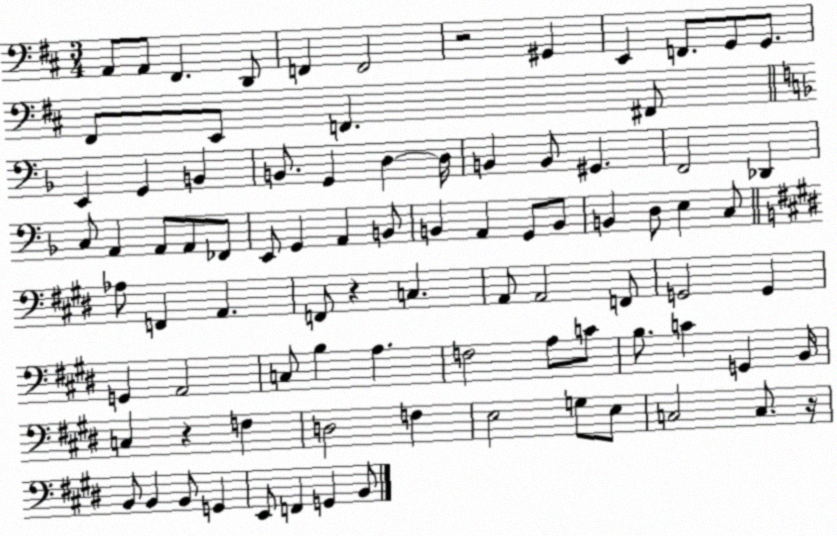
X:1
T:
M:3/4
L:1/8
K:D clef=bass
A,, A,, F,,3 D,, | =F,,2 =F,,4 | z4 ^G,,2 | E,,2 =F,,3/2 G,, G,,3/2 |
F,, E,, =F,,3 ^F,, ||
K:Dm clef=bass
E,,2 G,,2 =B,,2 | =B,,3/2 G,,2 D,2- D,/2 | =B,,2 =B,, ^G,,3 | F,,4 _D,,2 |
C, A,,2 A,, A,, _F,, | E,, G,,2 A,,2 =B,, | =B,,2 A,,2 G,, =B,, | =B,,2 D, E,2 C, ||
K:E clef=bass
_A, =F,,2 =A,,3 | =F,, z2 =C,3 | A,, A,,4 =F,, | =G,,4 =G,,2 |
=G,,2 A,,4 | =C, B,2 A,3 | =F,4 A, =C | B,3/2 =C2 =G,,2 B,,/2 |
=C,2 z2 =F,2 | =D,4 =F,2 | E,4 =G, E, | =C,4 =C,3/2 z/2 |
B,, B,,2 B,, =G,,2 | E,, =F,,2 =G,,2 B,, |]